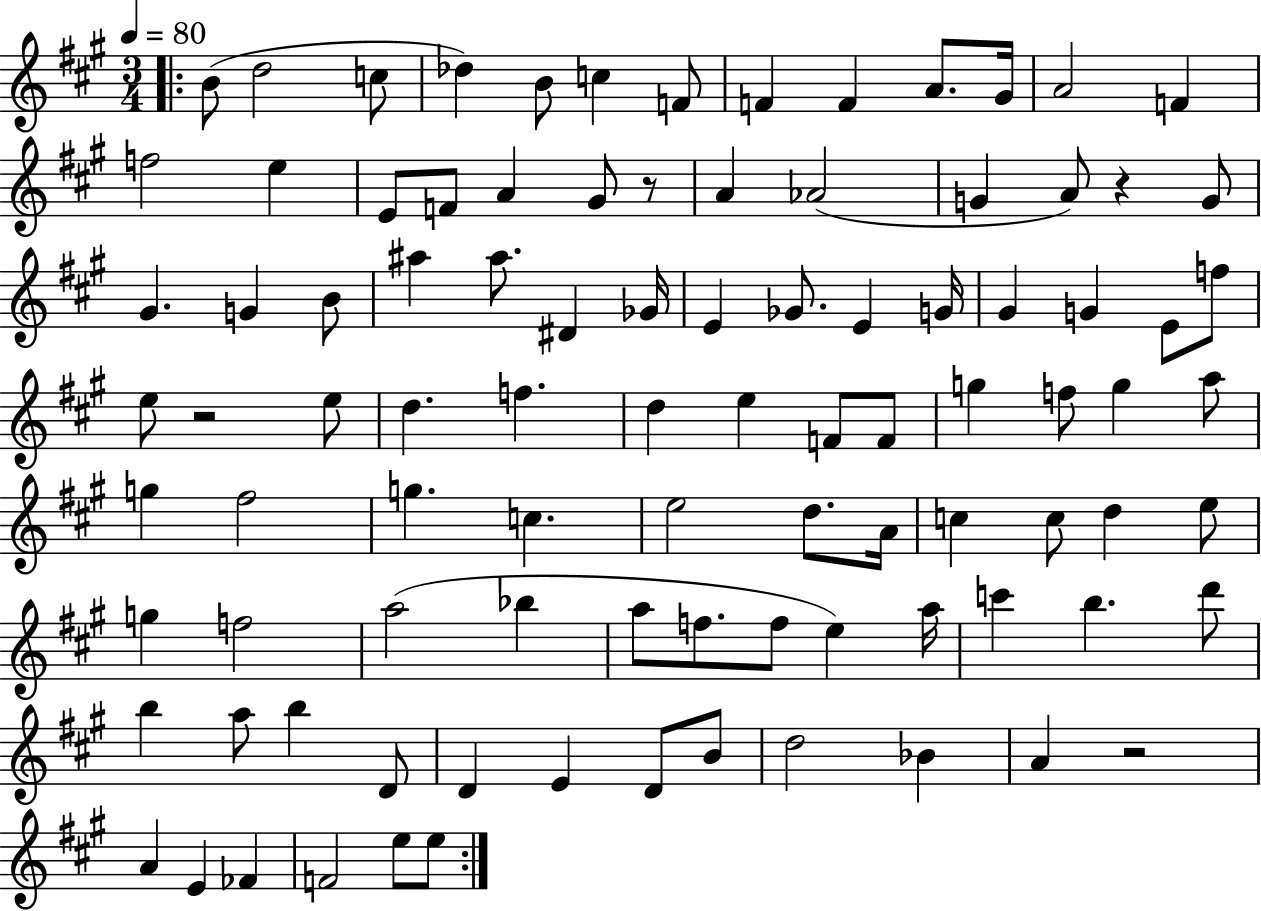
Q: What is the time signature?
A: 3/4